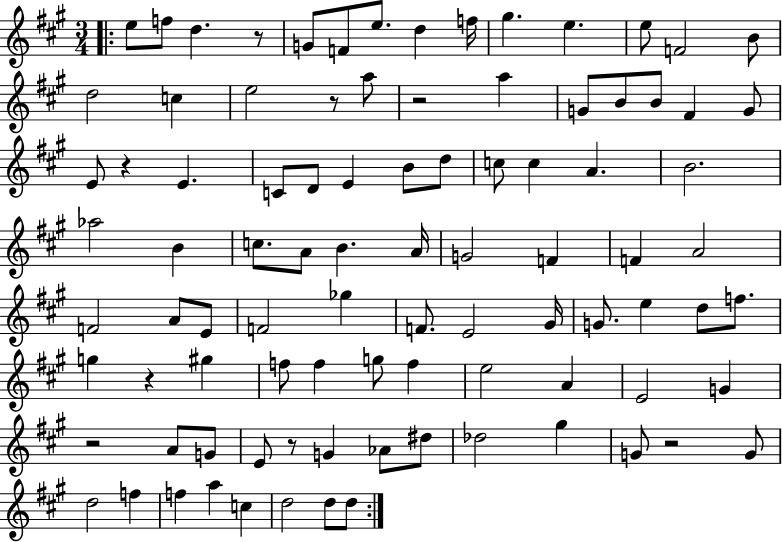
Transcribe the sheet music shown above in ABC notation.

X:1
T:
M:3/4
L:1/8
K:A
|: e =f d3 z | =G =F e3/2 d2 =f/2 | g3 e3 | e =F4 B |
d4 =c2 | e4 z a | z4 a2 | =G B B F2 =G |
E z2 E3 | =C D E2 B d | =c =c2 A3 | B6 |
_a4 B2 | =c3/2 A B3 A/2 | =G4 =F2 | =F2 A4 |
=F4 A E | =F4 _g2 | =F3/2 E4 G/2 | =G3/2 e2 d =f3/2 |
=g2 z2 ^g2 | =f =f2 =g =f2 | e4 A2 | E4 =G2 |
z4 A =G | E z =G2 _A ^d | _d4 g2 | =G z4 =G |
d4 =f2 | =f2 a2 =c2 | d4 d d :|